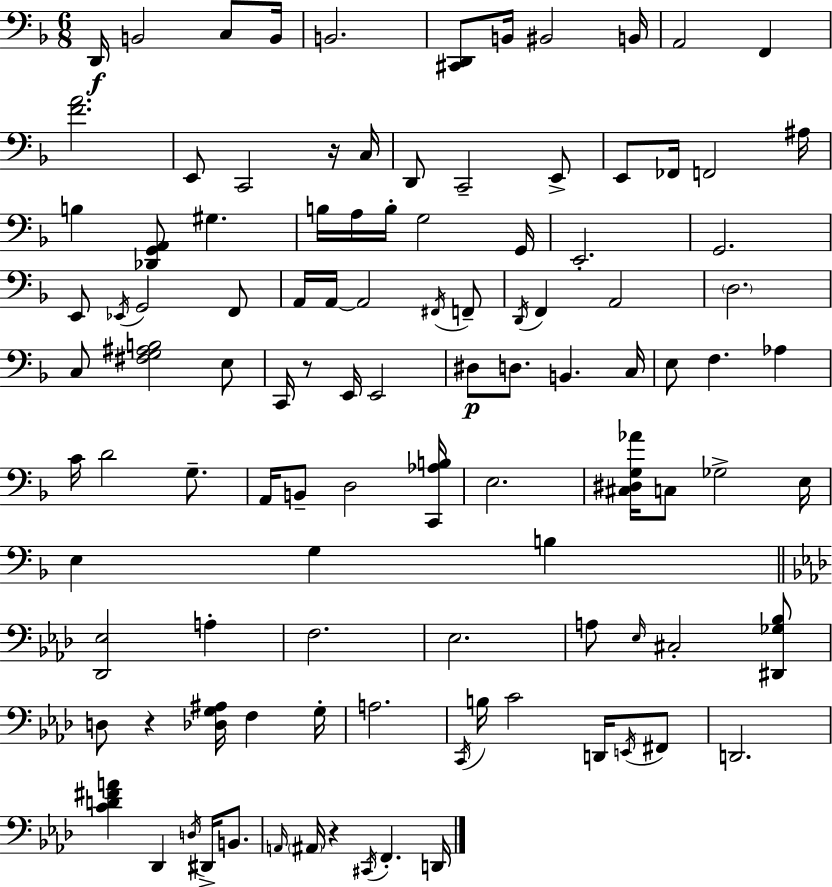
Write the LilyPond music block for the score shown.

{
  \clef bass
  \numericTimeSignature
  \time 6/8
  \key d \minor
  d,16\f b,2 c8 b,16 | b,2. | <cis, d,>8 b,16 bis,2 b,16 | a,2 f,4 | \break <f' a'>2. | e,8 c,2 r16 c16 | d,8 c,2-- e,8-> | e,8 fes,16 f,2 ais16 | \break b4 <des, g, a,>8 gis4. | b16 a16 b16-. g2 g,16 | e,2.-. | g,2. | \break e,8 \acciaccatura { ees,16 } g,2 f,8 | a,16 a,16~ a,2 \acciaccatura { fis,16 } f,8-- | \acciaccatura { d,16 } f,4 a,2 | \parenthesize d2. | \break c8 <fis g ais b>2 e8 | c,16 r8 e,16 e,2 | dis8\p d8. b,4. c16 | e8 f4. aes4 | \break c'16 d'2 g8.-- | a,16 b,8-- d2 <c, aes b>16 | e2. | <cis dis g aes'>16 c8 ges2-> e16 | \break e4 g4 b4 | \bar "||" \break \key aes \major <des, ees>2 a4-. | f2. | ees2. | a8 \grace { ees16 } cis2-. <dis, ges bes>8 | \break d8 r4 <des g ais>16 f4 g16-. | a2. | \acciaccatura { c,16 } b16 c'2 d,16 \acciaccatura { e,16 } fis,8 | d,2. | \break <c' d' fis' a'>4 des,4 \acciaccatura { d16 } dis,16-> b,8. | \grace { a,16 } \parenthesize ais,16 r4 \acciaccatura { cis,16 } f,4.-. d,16 | \bar "|."
}